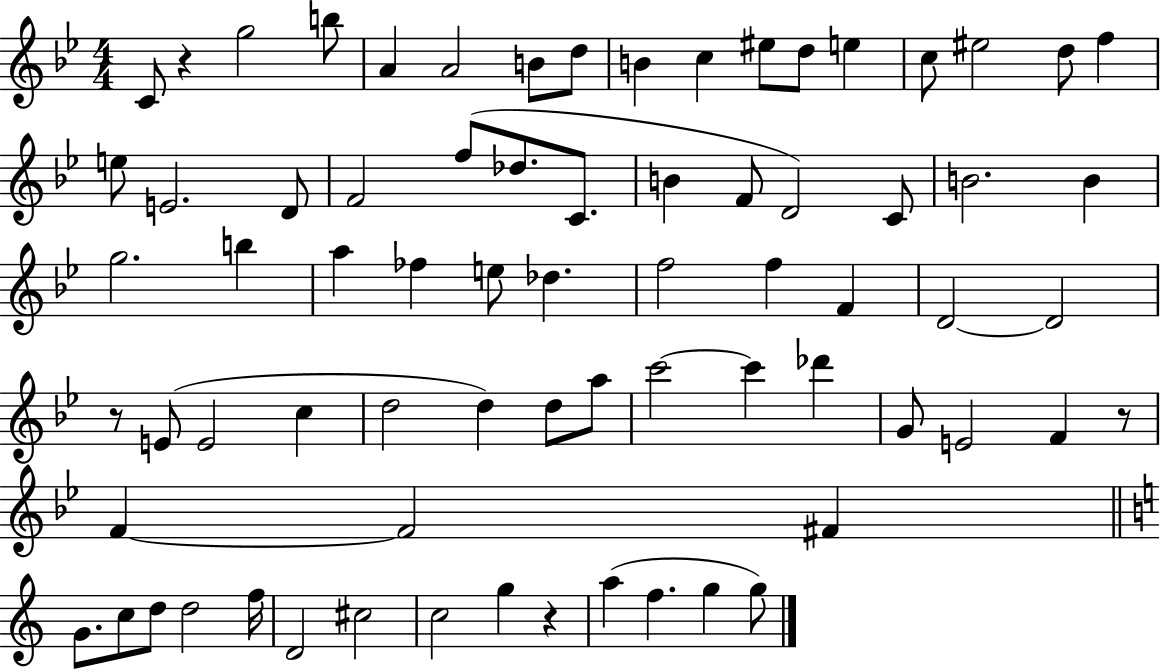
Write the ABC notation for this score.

X:1
T:
M:4/4
L:1/8
K:Bb
C z2 g4 =b | A2 A4 =B d | =B2 c2 ^e d =e2 | c ^e4 d f2 |
=e =E6 D | F4 (f _d3/2 C3/2 | =B2 F D4) C | =B6 =B2 |
g6 =b2 | a2 _f2 =e _d3 | f4 f2 F2 | D4- D4 |
z (=E =E4 c2 | d4 d2) d a | c'4- c'2 _d'2 | G =E4 F2 z |
F2- F4 ^F2 ||
K:Am
G3/2 c d d4 f/2 | D4 ^c4 | c4 g2 z2 | (a2 f3 g2 g) |]